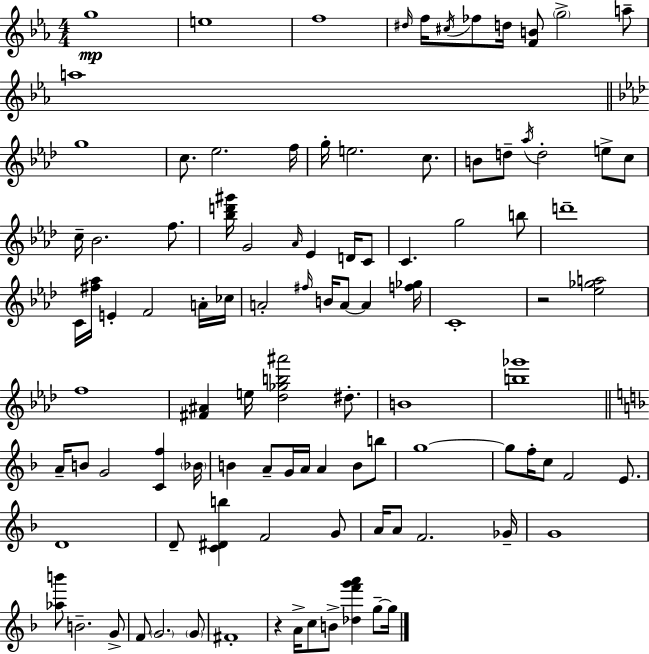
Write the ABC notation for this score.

X:1
T:
M:4/4
L:1/8
K:Eb
!mp!g8 | =e8 | f8 | {^d/2} f/2 {/^c/2} _f =d/2 [=F=B] !accent!g4 !tenuto!=a |
=a8 ||
K:Fm
g8 | c3/2 e6 f/2 | .g/2 =e6 c3/2 | =B !tenuto!=d {/a/2} .=d4 !accent!=e c |
!tenuto!c/2 B6 f3/2 | [b=d'^g']/2 =G4 {A/2} E2 =D/2 C | C3 g4 =b | !tenuto!=d'8 |
C/2 [^fa]/2 .=E2 =F4 .=A/2 _c/2 | .=A4 {^f/2} =B/2 =A- =A2 [=f_g]/2 | .C8 | z4 [e_g=a]4 |
f8 | [^F^A]2 =e/2 [d_g=b^a']4 .^d3/2 | =B8 | [=b_g']8 ||
K:F
!tenuto!A/2 =B G4 [Cf]2 _B/2 | =B2 !tenuto!A G/2 A/2 A2 =B =b | g8- | g .f/2 c F4 E3/2 |
D8 | !tenuto!D [C^D=b]2 F4 G | A/2 A F6 !tenuto!_G/2 | G8 |
[_a=b'] !tenuto!=B6 !accent!G | F G6 G | .^F8 | z2 !accent!A/2 c !accent!=B [_df'g'a']2 !tenuto!g- g/2 |]